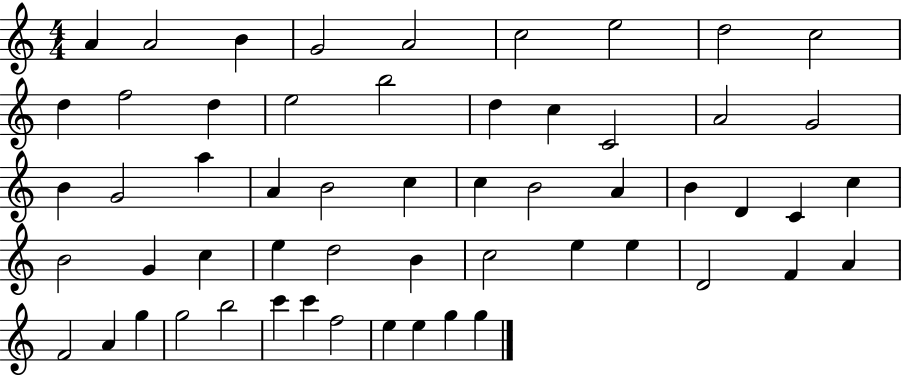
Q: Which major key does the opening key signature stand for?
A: C major